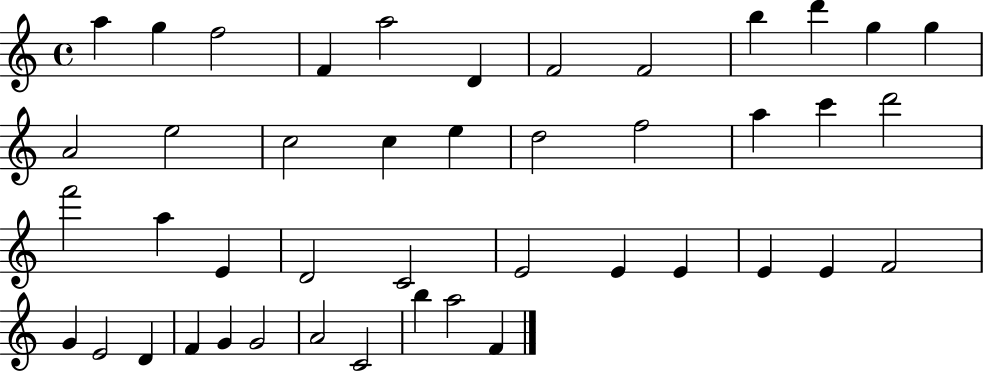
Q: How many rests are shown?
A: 0